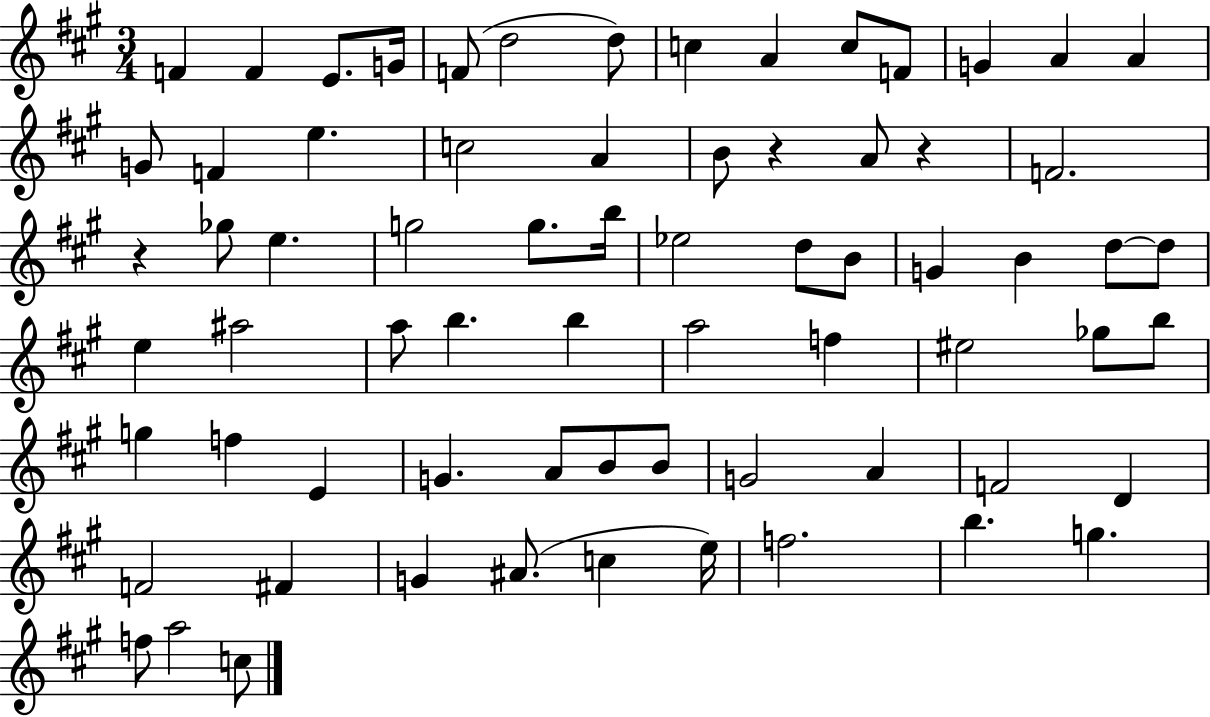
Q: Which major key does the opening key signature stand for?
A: A major